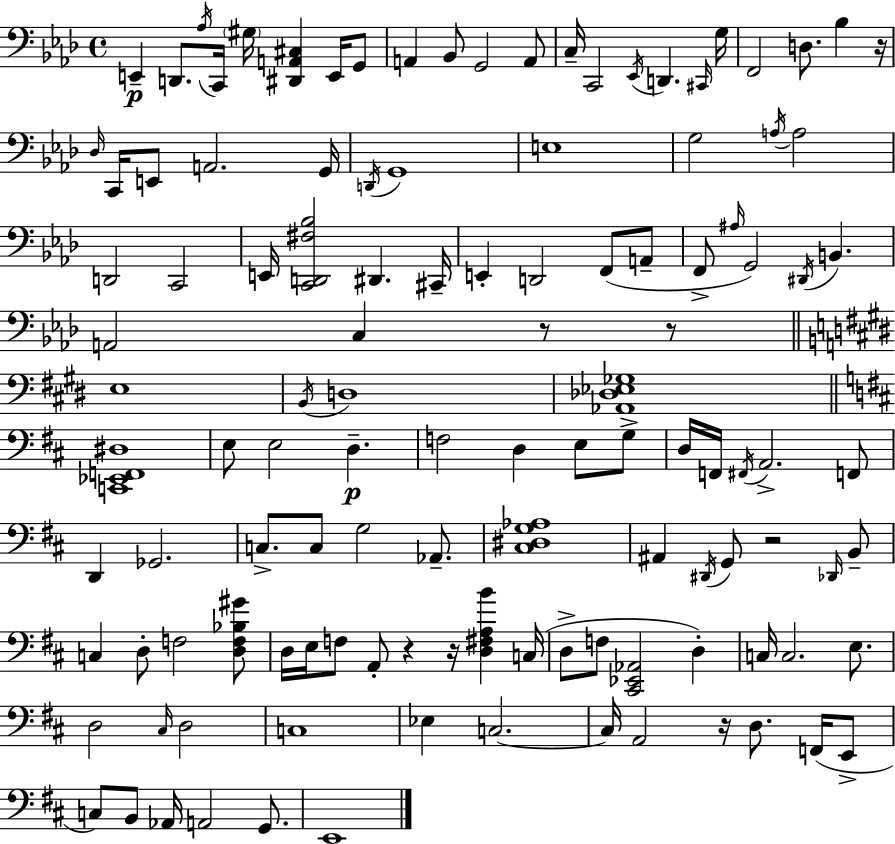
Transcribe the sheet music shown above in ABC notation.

X:1
T:
M:C
L:1/8
K:Ab clef=bass
!p!!tenuto!=E,,2 =D,,3/2 {/A,/2} C,,/2 ^G,/2 [^D,,=A,,^C,]2 =E,,/2 =G,, | =A,,2 B,, G,,4 =A,, | !tenuto!C,/2 C,,4 {/E,,/2} =D,,3 {^C,,/2} G,/2 | F,,4 =D,3/2 B,2 z/2 |
{D,/2} C,,/2 =E,, =A,,6 G,,/2 | {/=D,,/2} G,,8 | =E,8 | G,4 {/=A,/2} =A,4 |
=D,,4 C,,4 | =E,,/2 [C,,=D,,^F,B,]4 ^D,,3 !tenuto!^C,,/2 | .=E,,2 =D,,4 (F,, !tenuto!=A,, | !accent!F,, {^A,/2} G,,4) {/^D,,/2} =B,,3 |
=A,,4 C,2 z z ||
K:E clef=bass
E,8 | {/B,,/2} =D,8 | [_A,,_D,_E,_G,]8 ||
K:D clef=bass
[=C,,_E,,=F,,^D,]8 | E, E,4 !p!!tenuto!D,3 | =F,4 D,2 E, !accent!G, | D,/2 =F,,/2 {/^F,,/2} !accent!A,,6 =F,, |
D,,2 _G,,6 | !accent!=C,3/2 =C, G,4 !tenuto!_A,,3/2 | [C,^D,G,_A,]8 | ^A,,2 {/^D,,/2} G,, z4 {_D,,/2} !tenuto!B,, |
=C,2 .D, =F,4 [D,=F,_B,^G] | D,/2 E,/2 =F, .A,, z2 z/2 [D,^F,A,B]2 (=C,/2 | !accent!D, =F, [C,,_E,,_A,,]4 .D,2) | =C,/2 =C,6 E,3/2 |
D,4 {C,/2} D,4 | =C,8 | _E,2 =C,6- | =C,/2 A,,4 z/2 D,3/2 (=F,,/2 !accent!E,, |
=C,) B,, _A,,/2 =A,,4 G,,3/2 | E,,8 |]